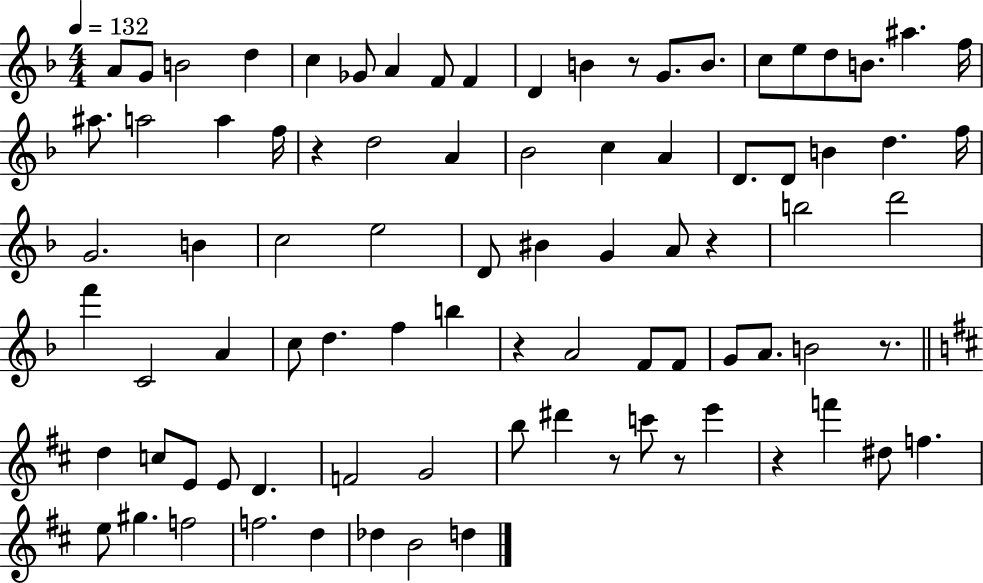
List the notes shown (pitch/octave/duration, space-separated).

A4/e G4/e B4/h D5/q C5/q Gb4/e A4/q F4/e F4/q D4/q B4/q R/e G4/e. B4/e. C5/e E5/e D5/e B4/e. A#5/q. F5/s A#5/e. A5/h A5/q F5/s R/q D5/h A4/q Bb4/h C5/q A4/q D4/e. D4/e B4/q D5/q. F5/s G4/h. B4/q C5/h E5/h D4/e B#4/q G4/q A4/e R/q B5/h D6/h F6/q C4/h A4/q C5/e D5/q. F5/q B5/q R/q A4/h F4/e F4/e G4/e A4/e. B4/h R/e. D5/q C5/e E4/e E4/e D4/q. F4/h G4/h B5/e D#6/q R/e C6/e R/e E6/q R/q F6/q D#5/e F5/q. E5/e G#5/q. F5/h F5/h. D5/q Db5/q B4/h D5/q